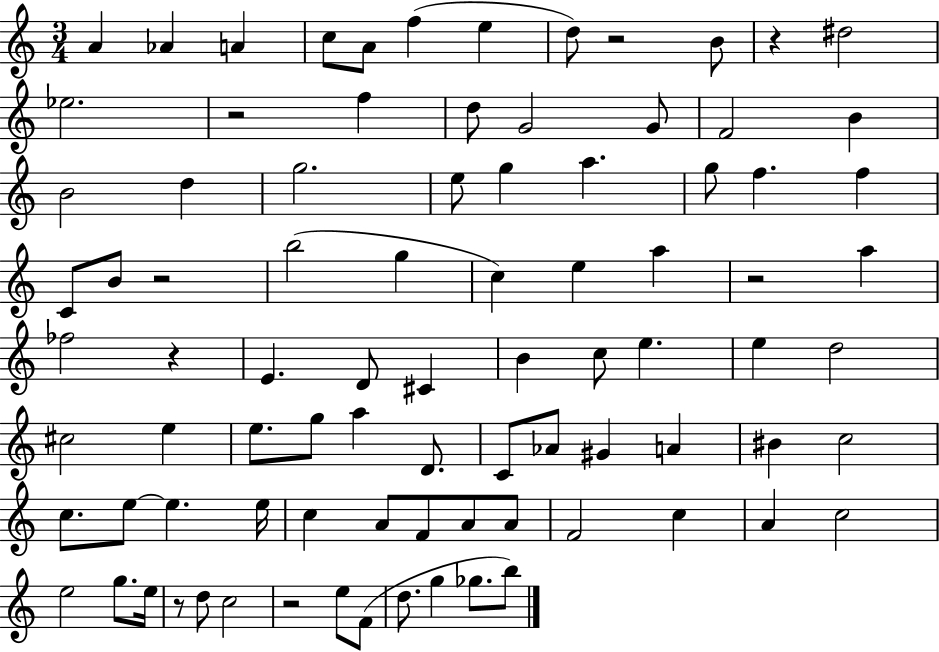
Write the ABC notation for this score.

X:1
T:
M:3/4
L:1/8
K:C
A2 _A2 =A2 | c A (f2 e2 | d) z4 B | z2 ^d4 |
_e6 | z4 f2 | d G4 G | F4 B2 |
B4 d2 | g6 | e g2 a3 | g f3 f2 |
C B z4 | (b4 g2 | c2) e2 a2 | z4 a2 |
_f4 z2 | E3 D ^C2 | B2 c e3 | e2 d4 |
^c4 e2 | e3/2 g a2 D3/2 | C _A ^G2 =A2 | ^B2 c4 |
c3/2 e- e3 e/2 | c2 A F A A | F4 c2 | A2 c4 |
e4 g3/2 e/2 | z d c4 | z4 e (F | d3/2 g2 _g3/2 b) |]